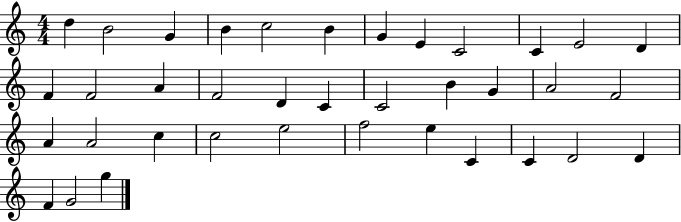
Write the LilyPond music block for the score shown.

{
  \clef treble
  \numericTimeSignature
  \time 4/4
  \key c \major
  d''4 b'2 g'4 | b'4 c''2 b'4 | g'4 e'4 c'2 | c'4 e'2 d'4 | \break f'4 f'2 a'4 | f'2 d'4 c'4 | c'2 b'4 g'4 | a'2 f'2 | \break a'4 a'2 c''4 | c''2 e''2 | f''2 e''4 c'4 | c'4 d'2 d'4 | \break f'4 g'2 g''4 | \bar "|."
}